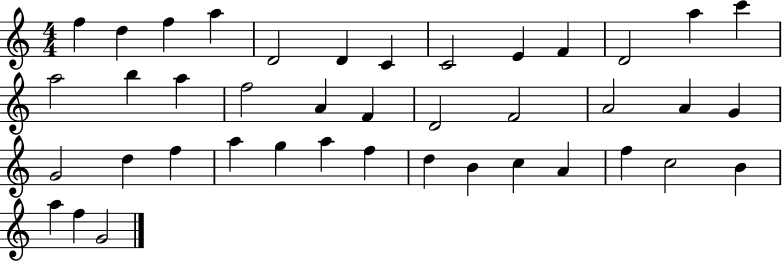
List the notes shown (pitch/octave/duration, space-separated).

F5/q D5/q F5/q A5/q D4/h D4/q C4/q C4/h E4/q F4/q D4/h A5/q C6/q A5/h B5/q A5/q F5/h A4/q F4/q D4/h F4/h A4/h A4/q G4/q G4/h D5/q F5/q A5/q G5/q A5/q F5/q D5/q B4/q C5/q A4/q F5/q C5/h B4/q A5/q F5/q G4/h